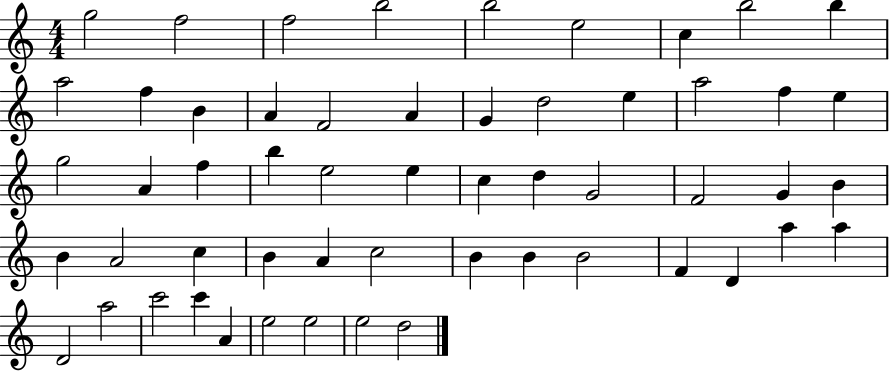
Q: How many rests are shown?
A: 0